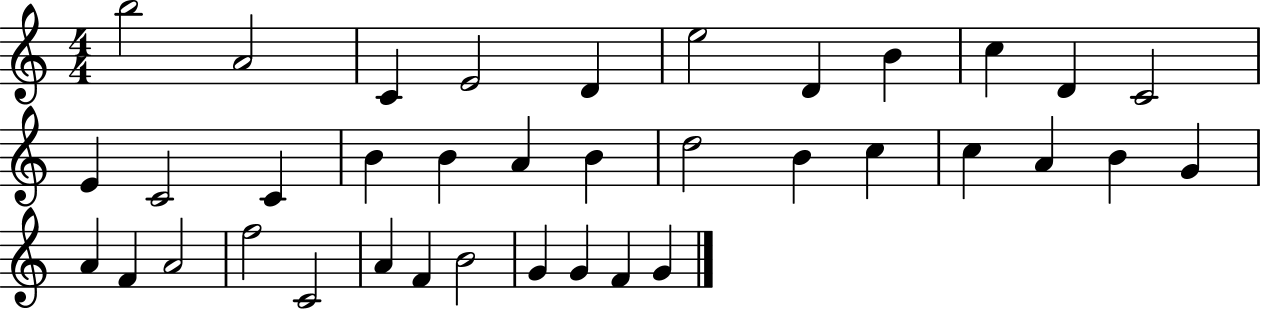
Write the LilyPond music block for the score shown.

{
  \clef treble
  \numericTimeSignature
  \time 4/4
  \key c \major
  b''2 a'2 | c'4 e'2 d'4 | e''2 d'4 b'4 | c''4 d'4 c'2 | \break e'4 c'2 c'4 | b'4 b'4 a'4 b'4 | d''2 b'4 c''4 | c''4 a'4 b'4 g'4 | \break a'4 f'4 a'2 | f''2 c'2 | a'4 f'4 b'2 | g'4 g'4 f'4 g'4 | \break \bar "|."
}